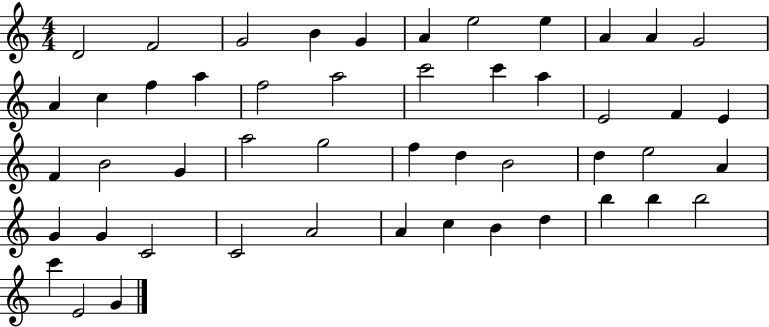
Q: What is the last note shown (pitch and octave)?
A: G4